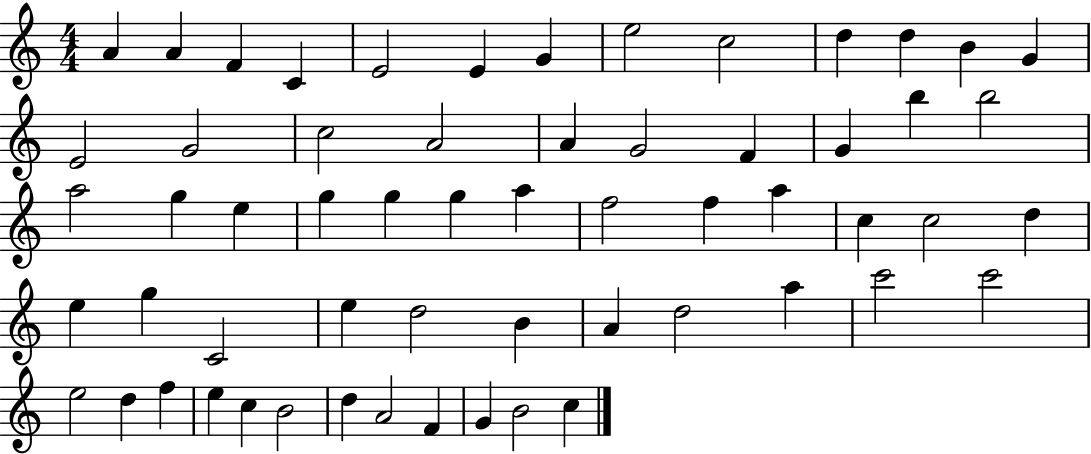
X:1
T:
M:4/4
L:1/8
K:C
A2 A2 F2 C2 | E4 E2 G2 | e4 c4 | d2 d2 B2 G2 |
E4 G4 | c4 A4 | A2 G4 F2 | G2 b2 b4 |
a4 g2 e2 | g2 g2 g2 a2 | f4 f2 a2 | c2 c4 d2 |
e2 g2 C4 | e2 d4 B2 | A2 d4 a2 | c'4 c'4 |
e4 d2 f2 | e2 c2 B4 | d2 A4 F2 | G2 B4 c2 |]